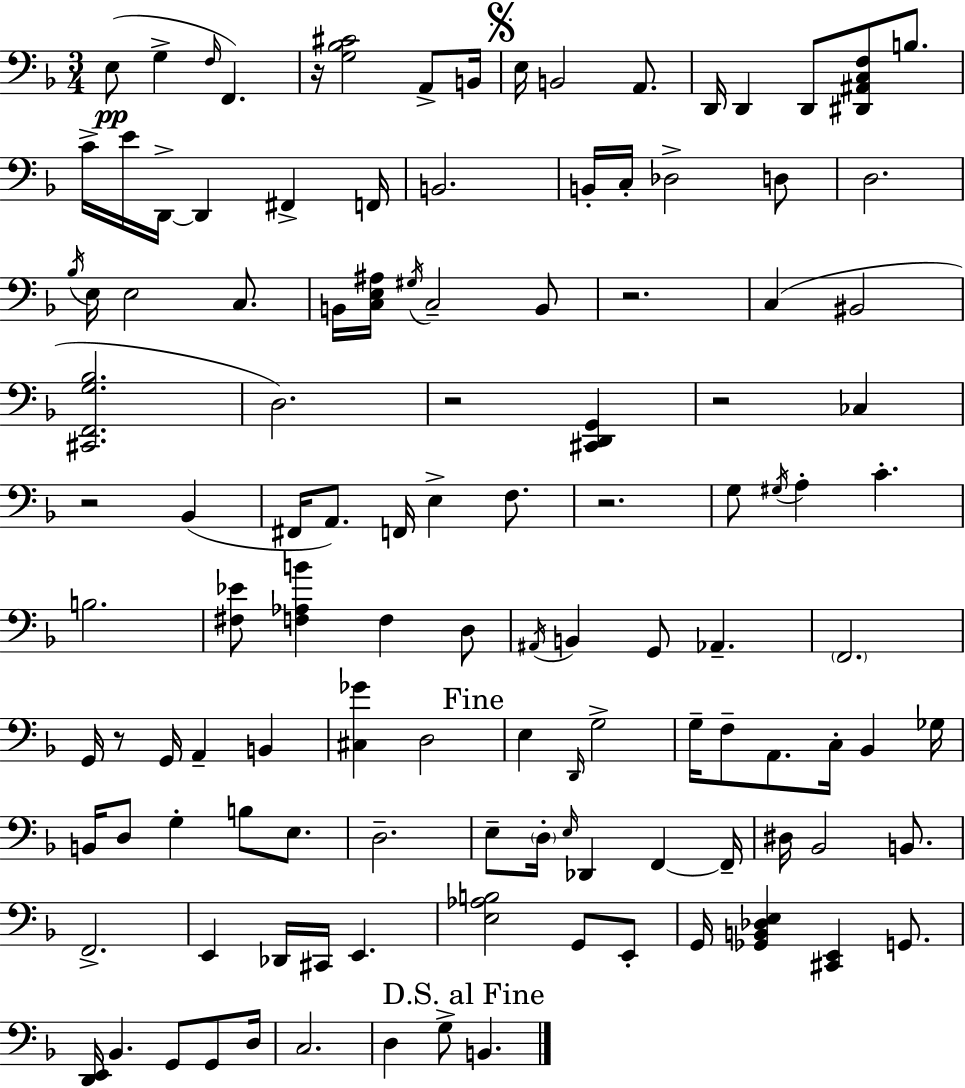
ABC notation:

X:1
T:
M:3/4
L:1/8
K:Dm clef=bass
(!pp!E, !accent!G,2 {F,/2} F,,3) | z/2 [G,B,^C]4 !accent!A,, =B,,/2 !segno!| E,/2 =B,,4 A,,3/2 | D,,/2 D,,2 D,, [^D,,^A,,C,F,] =B,3/2 |
!accent!C/2 E/2 !accent!D,,/2- D,,2 !accent!^F,,2 =F,,/2 | =B,,6 | .=B,,/2 .C,/2 !accent!_D,4 =D, | D,6 |
{/B,/2} E,/2 E,4 C,3/2 | =B,,/2 [C,E,^A,]/2 {/^G,/2} !tenuto!C,4 =B,, | z6 | (C,2 ^B,,4 |
[^C,,F,,G,B,]6 | D,6) | z4 [^C,,D,,G,,]2 | z4 _C,2 |
z4 (B,,2 | ^F,,/2 A,,3/2) =F,,/2 !accent!E,2 =F,3/2 | z6 | G, {/^G,/2} .A,2 .C3 |
=B,6 | [^F,_E] [=F,_A,=B]2 =F,2 D, | {/^A,,/2} =B,,2 G,, !tenuto!_A,,3 | F,,6 |
G,,/2 z G,,/2 !tenuto!A,,2 =B,,2 | [^C,_G]2 D,4 "^Fine"| E,2 {D,,/2} !accent!G,4 | !tenuto!G,/2 !tenuto!F, A,,3/2 .C,/2 B,,2 _G,/2 |
=B,,/2 D, .G,2 =B, E,3/2 | !tenuto!D,6 | !tenuto!E, .D,/2 {E,/2} _D,,2 F,,2- !tenuto!F,,/2 | ^D,/2 B,,4 =B,,3/2 |
!accent!F,,6 | E,,2 _D,,/2 ^C,,/2 E,,3 | [E,_A,=B,]4 G,, .E,, | G,,/2 [_G,,=B,,_D,E,]2 [^C,,E,,]2 =G,,3/2 |
[D,,E,,]/2 B,,3 G,, G,, D,/2 | C,6 | D,2 !accent!G, =B,,3 "^D.S. al Fine"|]